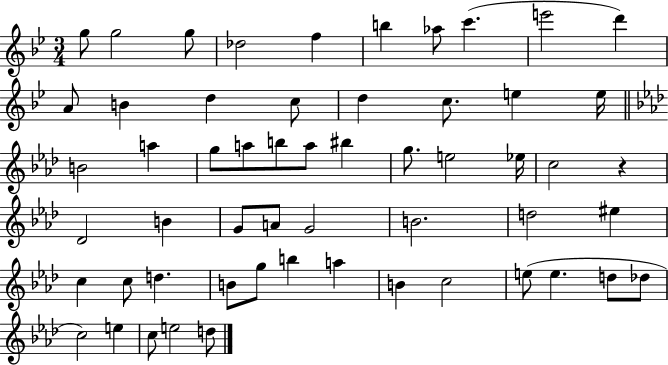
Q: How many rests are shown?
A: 1